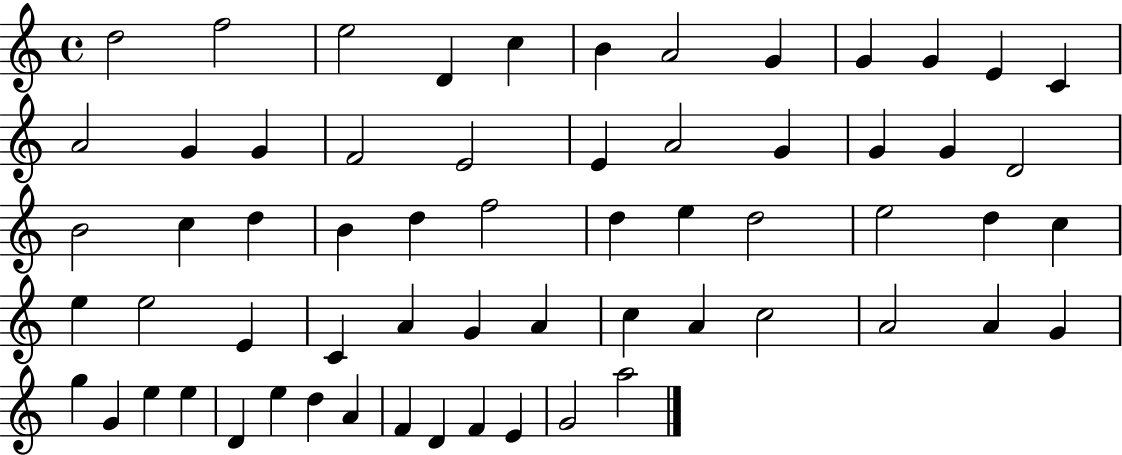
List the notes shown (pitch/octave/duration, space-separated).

D5/h F5/h E5/h D4/q C5/q B4/q A4/h G4/q G4/q G4/q E4/q C4/q A4/h G4/q G4/q F4/h E4/h E4/q A4/h G4/q G4/q G4/q D4/h B4/h C5/q D5/q B4/q D5/q F5/h D5/q E5/q D5/h E5/h D5/q C5/q E5/q E5/h E4/q C4/q A4/q G4/q A4/q C5/q A4/q C5/h A4/h A4/q G4/q G5/q G4/q E5/q E5/q D4/q E5/q D5/q A4/q F4/q D4/q F4/q E4/q G4/h A5/h